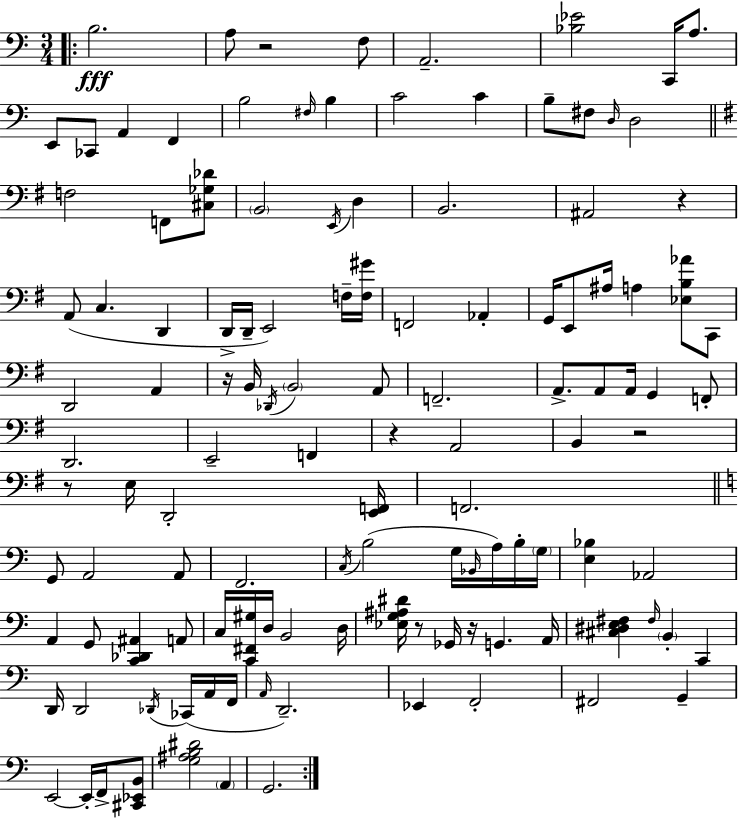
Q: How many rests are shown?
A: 8